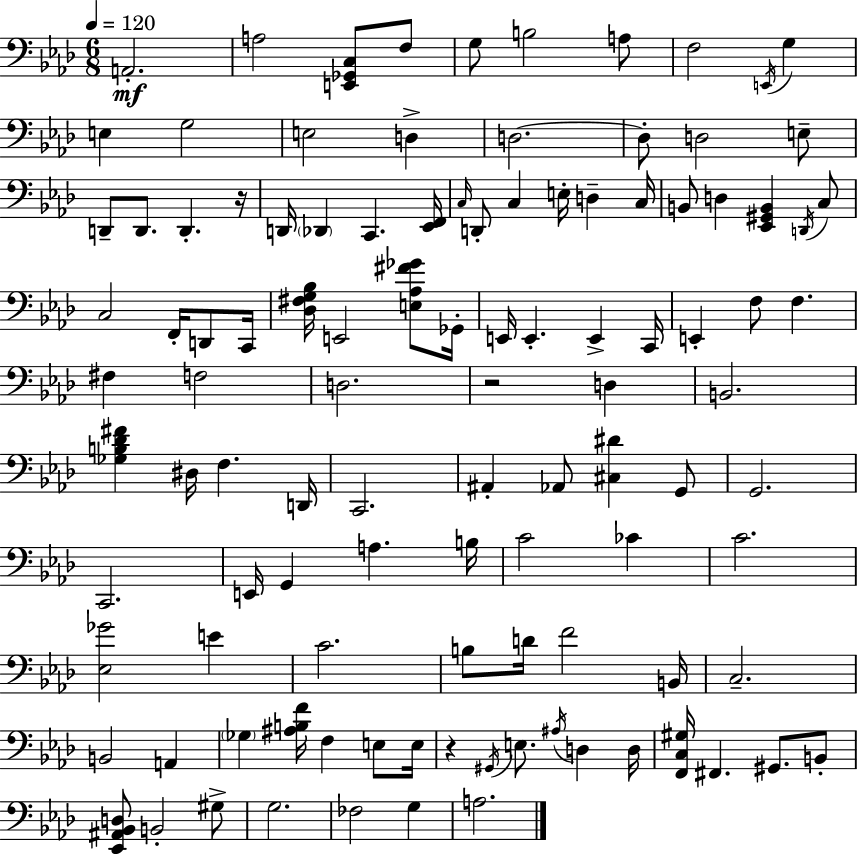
X:1
T:
M:6/8
L:1/8
Q:1/4=120
K:Ab clef=bass
!mf!.=A,,6 | =A,4 [=E,,_G,,C,] F, | G, =B,4 =A, | F,4 {/=E,,/2} G,2 |
=E,2 G,4 | =E,4 !accent!=D,2 | =D,6- | .=D, =D,4 !tenuto!=E, |
!tenuto!=D,, =D,,3/2 .=D,,3 z/2 | =D,,/2 _D,,2 C,,3 [E,,F,,]/2 | {C,/2} .=D,, C,2 .=E,/2 !tenuto!=D,2 C,/2 | =B,, =D,2 [E,,^G,,=B,,]2 {/=D,,/2} C, |
C,4 .F,,/2 =D,, C,,/2 | [D,^F,G,B,]/2 =E,,4 [=E,A,^F_G] ._G,,/2 | =E,,/2 .=E,,3 !accent!=E,,2 C,,/2 | .=E,,2 F, F,3 |
^F,2 =F,4 | =D,6 | z4 =D,2 | =B,,6 |
[_G,=B,D^F]2 ^D,/2 =F,3 =D,,/2 | C,,6 | .^A,,2 _A,, [^C,^D]2 G,, | G,,6 |
C,,6 | =E,,/2 G,,2 =A,3 =B,/2 | C4 _C2 | C6 |
[E,_G]4 =E2 | C6 | =B, =D/2 F4 =B,,/2 | !tenuto!C,6 |
=B,,4 =A,,2 | _G,2 [^A,=B,F]/2 F,2 =E, =E,/2 | z2 {/^G,,/2} =E,3/2 {/^A,/2} =D,2 =D,/2 | [F,,C,^G,]/2 ^F,,3 ^G,,3/2 .=B,, |
[E,,^A,,B,,=D,] .=B,,4 !accent!^G, | G,6 | _F,4 G,2 | =A,6 |]